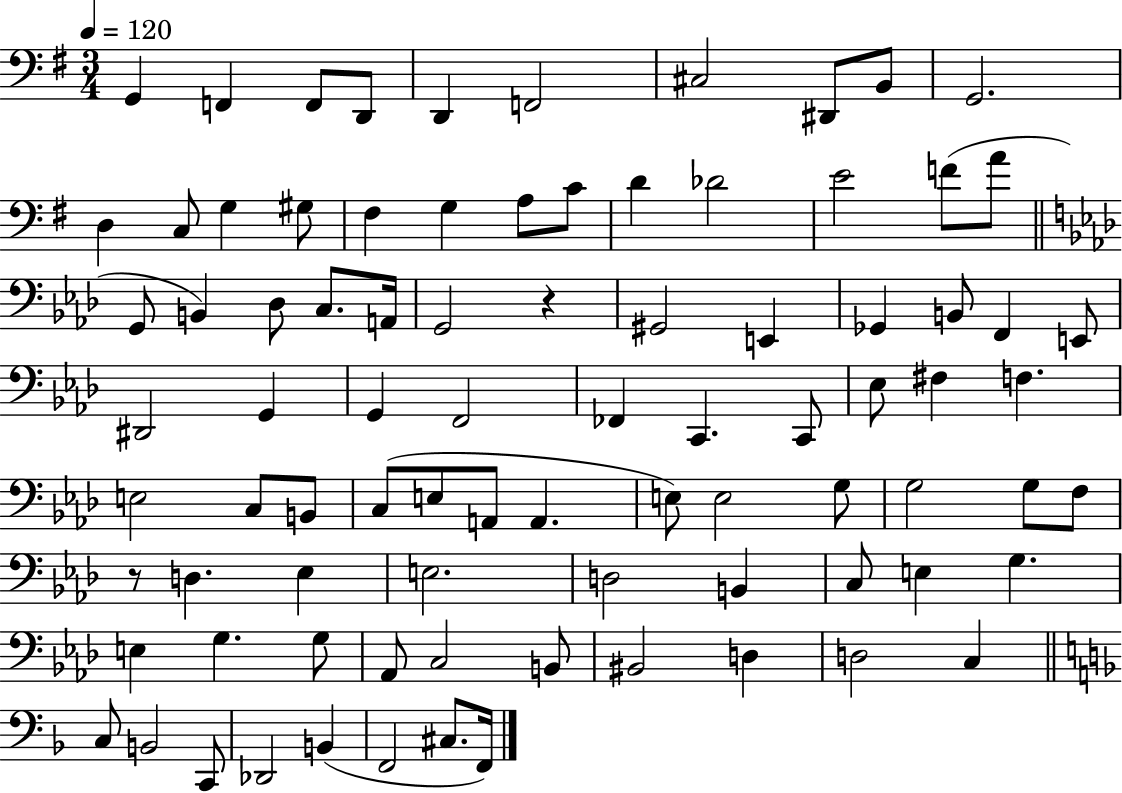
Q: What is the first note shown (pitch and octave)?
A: G2